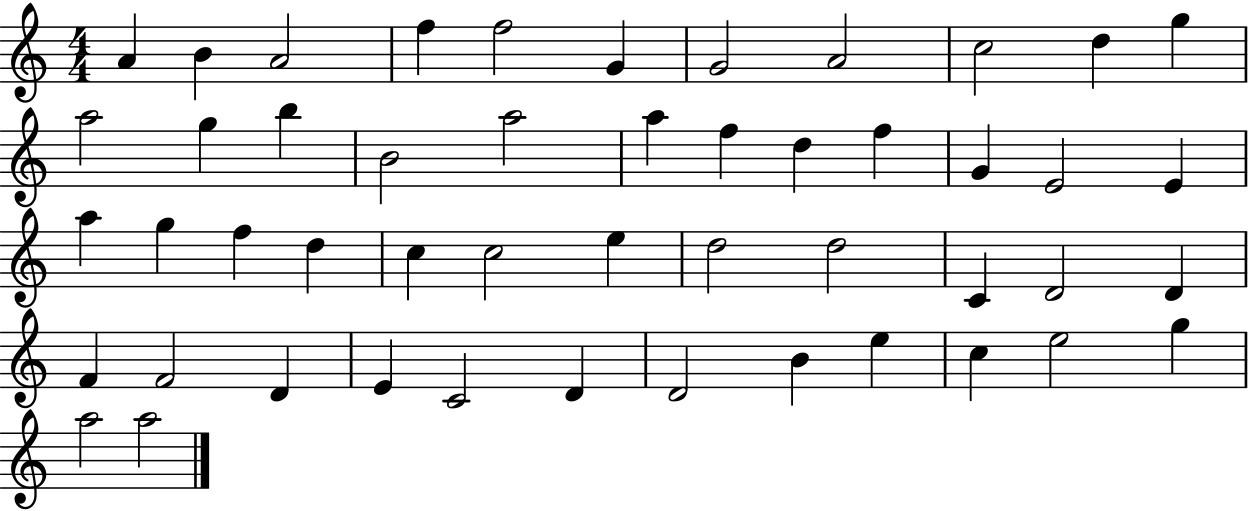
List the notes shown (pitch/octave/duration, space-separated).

A4/q B4/q A4/h F5/q F5/h G4/q G4/h A4/h C5/h D5/q G5/q A5/h G5/q B5/q B4/h A5/h A5/q F5/q D5/q F5/q G4/q E4/h E4/q A5/q G5/q F5/q D5/q C5/q C5/h E5/q D5/h D5/h C4/q D4/h D4/q F4/q F4/h D4/q E4/q C4/h D4/q D4/h B4/q E5/q C5/q E5/h G5/q A5/h A5/h